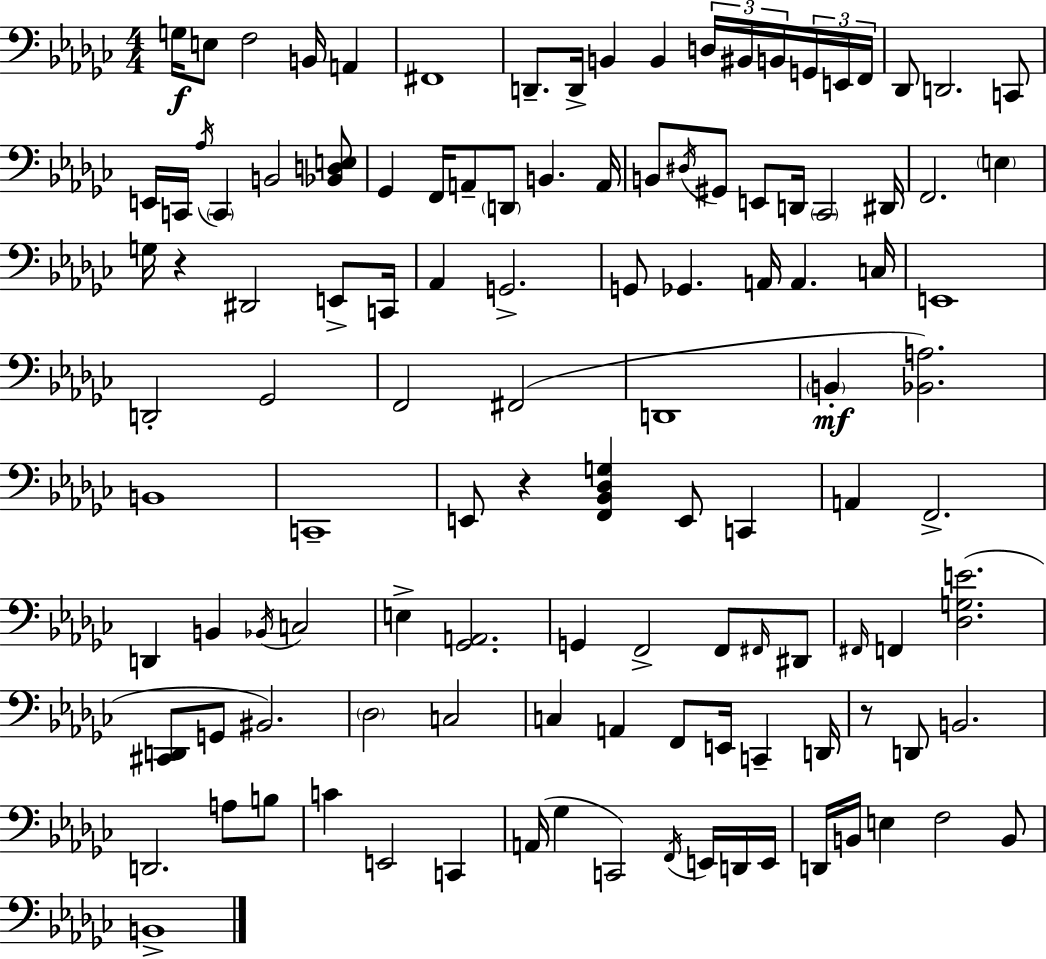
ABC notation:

X:1
T:
M:4/4
L:1/8
K:Ebm clef=bass
!f!=G,/2 =E, F,4 =B,,/2 =A,,2 | ^F,,8 | !tenuto!=D,,3/2 !accent!=D,,/2 =B,,2 =B,,2 (3=D,/2 ^B,,/2 =B,,/2 (3=G,,/2 =E,,/2 F,,/2 | D,, =D,,6 =C,, |
=E,,/2 =C,,/2 {/A,/2} =C,,2 =B,,4 [_B,,=D,=E,] | G,,2 F,,/2 !tenuto!=A,, =D,, =B,,3 =A,,/2 | =B,, {/^D,/2} ^G,, =E,, =D,,/2 C,,4 ^D,,/2 | F,,6 =E,2 |
=G,/2 z2 ^D,,4 !accent!=E,, =C,,/2 | A,,2 !accent!=G,,6 | =G,, _G,,3 =A,,/2 =A,,3 =C,/2 | =E,,8 |
.=D,,4 G,,4 | F,,4 (^F,,4 | =D,,8 | !mf!.=B,,2 [_B,,=A,]6) |
=B,,8 | !tenuto!=C,,8 | =E,, z2 [F,,B,,D,=G,]2 =E,, =C,,2 | =A,,2 !accent!F,,6 |
=D,,2 =B,,2 {/_B,,/2} =C,4 | !accent!=E,2 [G,,=A,,]6 | =G,,2 !accent!F,,4 F,, {^F,,/2} ^D,, | {^F,,/2} =F,,2 ([D,=G,=E]6 |
[^C,,=D,,] =G,, ^B,,6) | D,4 =C,4 | =C,2 =A,,2 F,, =E,,/2 !tenuto!=C,,2 =D,,/2 | z =D,, =B,,6 |
=D,,6 =A, =B, | =C2 =E,,4 =C,,2 | (=A,,/2 G,2 =C,,4) {/F,,/2} =E,,/2 =D,,/2 =E,,/2 | =D,,/2 =B,,/2 =E,2 F,4 =B,, |
!accent!=B,,8 |]